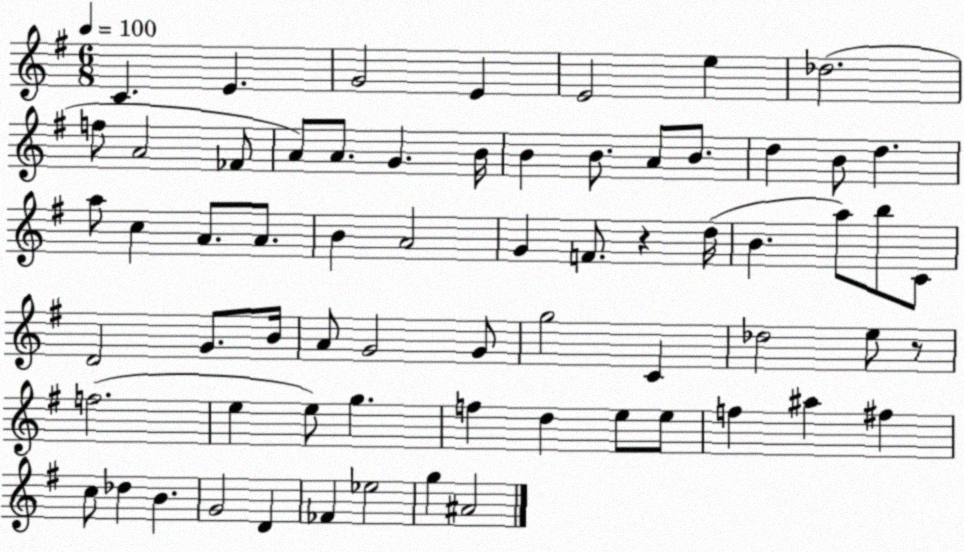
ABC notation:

X:1
T:
M:6/8
L:1/8
Q:1/4=100
K:G
C3 E3 | G4 E2 | E4 e2 | (_d6 |
=f A4 _F | A) A3/2 G3 B/2 | B2 B3/2 A B3/2 | d2 B d3 |
a c2 A3/2 A3/2 | B2 A4 | G2 =F3/2 z2 (d/2 | B3 a) b C |
D4 G3/2 B/2 | A G4 G | g4 C2 | _d4 e z |
(=f6 | e2 e) g3 | =f2 d2 e e | =f2 ^a2 ^f2 |
c _d2 B3 | G4 D2 | _F2 _e4 | g2 ^A4 |]